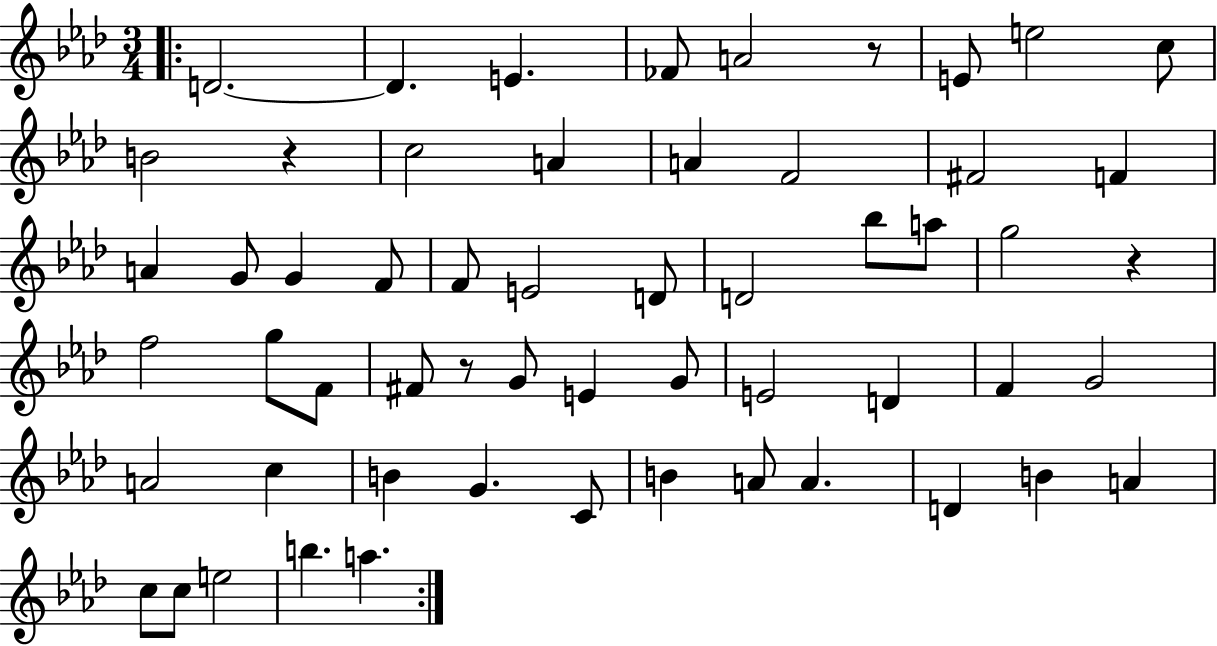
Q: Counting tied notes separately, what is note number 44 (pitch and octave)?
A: A4